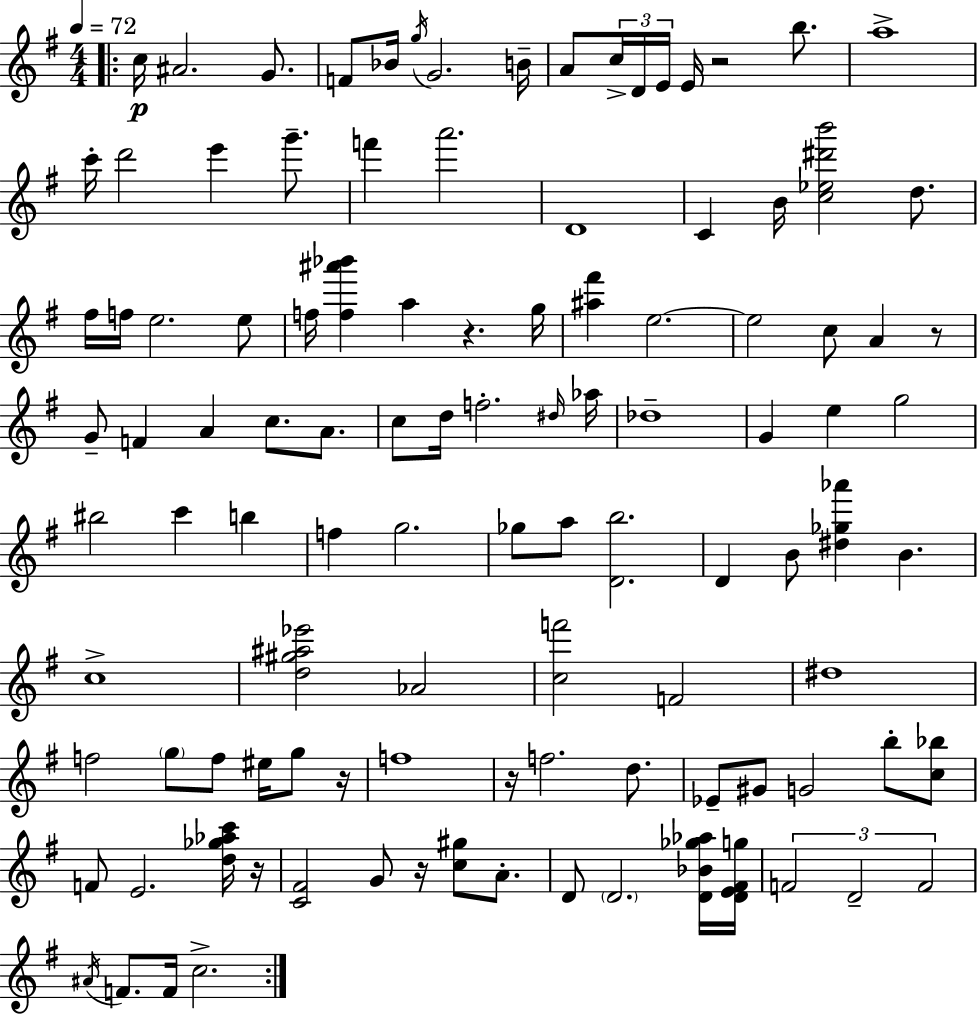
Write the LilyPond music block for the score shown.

{
  \clef treble
  \numericTimeSignature
  \time 4/4
  \key g \major
  \tempo 4 = 72
  \repeat volta 2 { \bar ".|:" c''16\p ais'2. g'8. | f'8 bes'16 \acciaccatura { g''16 } g'2. b'16-- | a'8 \tuplet 3/2 { c''16-> d'16 e'16 } e'16 r2 b''8. | a''1-> | \break c'''16-. d'''2 e'''4 g'''8.-- | f'''4 a'''2. | d'1 | c'4 b'16 <c'' ees'' dis''' b'''>2 d''8. | \break fis''16 f''16 e''2. e''8 | f''16 <f'' ais''' bes'''>4 a''4 r4. g''16 | <ais'' fis'''>4 e''2.~ | e''2 c''8 a'4 r8 | \break g'8-- f'4 a'4 c''8. a'8. | c''8 d''16 f''2.-. \grace { dis''16 } aes''16 | des''1-- | g'4 e''4 g''2 | \break bis''2 c'''4 b''4 | f''4 g''2. | ges''8 a''8 <d' b''>2. | d'4 b'8 <dis'' ges'' aes'''>4 b'4. | \break c''1-> | <d'' gis'' ais'' ees'''>2 aes'2 | <c'' f'''>2 f'2 | dis''1 | \break f''2 \parenthesize g''8 f''8 eis''16 g''8 r16 | f''1 | r16 f''2. d''8. | ees'8-- gis'8 g'2 b''8-. <c'' bes''>8 | \break f'8 e'2. <d'' ges'' aes'' c'''>16 r16 | <c' fis'>2 g'8 r16 <c'' gis''>8 a'8.-. | d'8 \parenthesize d'2. <d' bes' ges'' aes''>16 <d' e' fis' g''>16 | \tuplet 3/2 { f'2 d'2-- f'2 } | \break \acciaccatura { ais'16 } f'8. f'16 c''2.-> | }
}